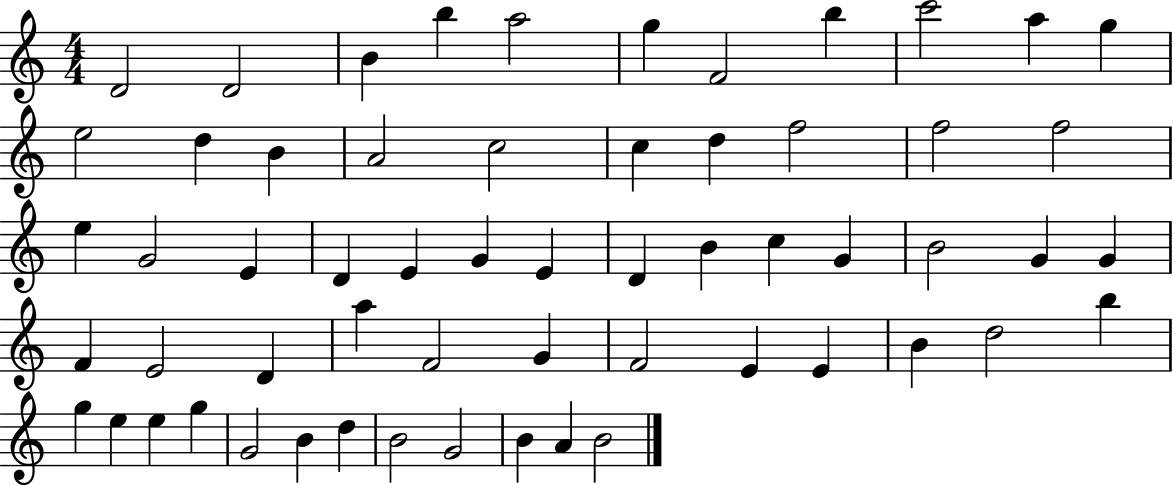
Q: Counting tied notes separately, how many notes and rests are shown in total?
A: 59